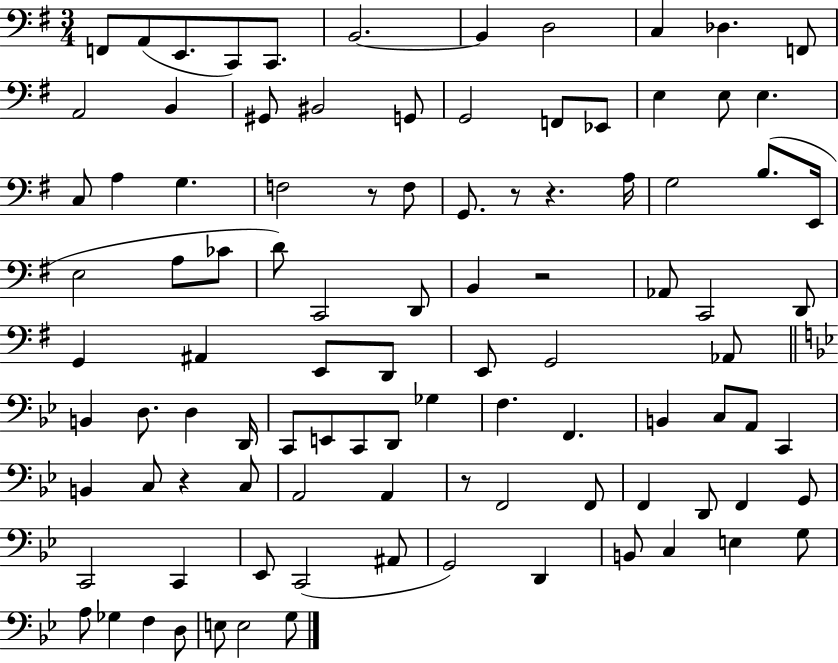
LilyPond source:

{
  \clef bass
  \numericTimeSignature
  \time 3/4
  \key g \major
  f,8 a,8( e,8. c,8) c,8. | b,2.~ | b,4 d2 | c4 des4. f,8 | \break a,2 b,4 | gis,8 bis,2 g,8 | g,2 f,8 ees,8 | e4 e8 e4. | \break c8 a4 g4. | f2 r8 f8 | g,8. r8 r4. a16 | g2 b8.( e,16 | \break e2 a8 ces'8 | d'8) c,2 d,8 | b,4 r2 | aes,8 c,2 d,8 | \break g,4 ais,4 e,8 d,8 | e,8 g,2 aes,8 | \bar "||" \break \key g \minor b,4 d8. d4 d,16 | c,8 e,8 c,8 d,8 ges4 | f4. f,4. | b,4 c8 a,8 c,4 | \break b,4 c8 r4 c8 | a,2 a,4 | r8 f,2 f,8 | f,4 d,8 f,4 g,8 | \break c,2 c,4 | ees,8 c,2( ais,8 | g,2) d,4 | b,8 c4 e4 g8 | \break a8 ges4 f4 d8 | e8 e2 g8 | \bar "|."
}